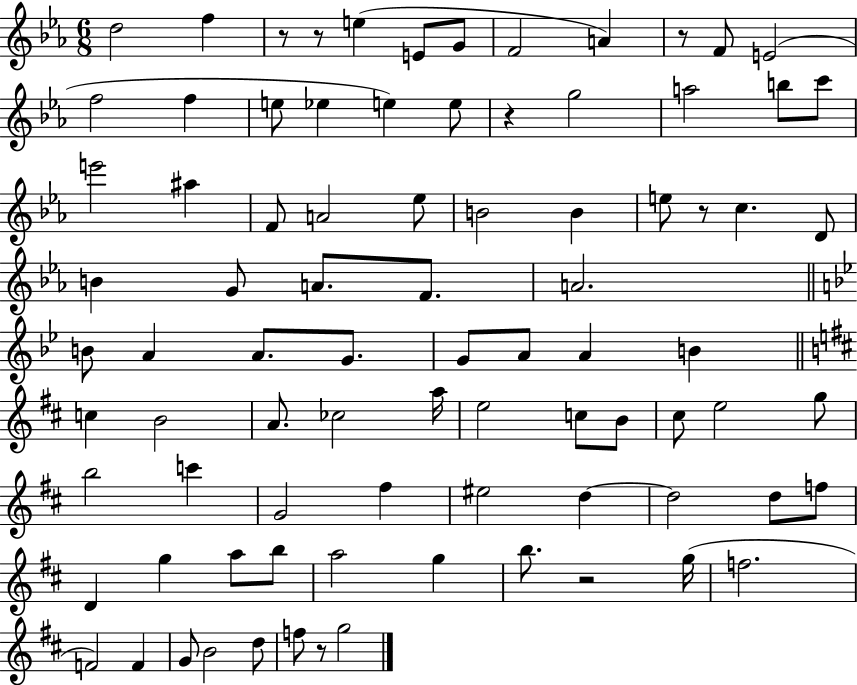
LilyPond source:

{
  \clef treble
  \numericTimeSignature
  \time 6/8
  \key ees \major
  d''2 f''4 | r8 r8 e''4( e'8 g'8 | f'2 a'4) | r8 f'8 e'2( | \break f''2 f''4 | e''8 ees''4 e''4) e''8 | r4 g''2 | a''2 b''8 c'''8 | \break e'''2 ais''4 | f'8 a'2 ees''8 | b'2 b'4 | e''8 r8 c''4. d'8 | \break b'4 g'8 a'8. f'8. | a'2. | \bar "||" \break \key g \minor b'8 a'4 a'8. g'8. | g'8 a'8 a'4 b'4 | \bar "||" \break \key d \major c''4 b'2 | a'8. ces''2 a''16 | e''2 c''8 b'8 | cis''8 e''2 g''8 | \break b''2 c'''4 | g'2 fis''4 | eis''2 d''4~ | d''2 d''8 f''8 | \break d'4 g''4 a''8 b''8 | a''2 g''4 | b''8. r2 g''16( | f''2. | \break f'2) f'4 | g'8 b'2 d''8 | f''8 r8 g''2 | \bar "|."
}